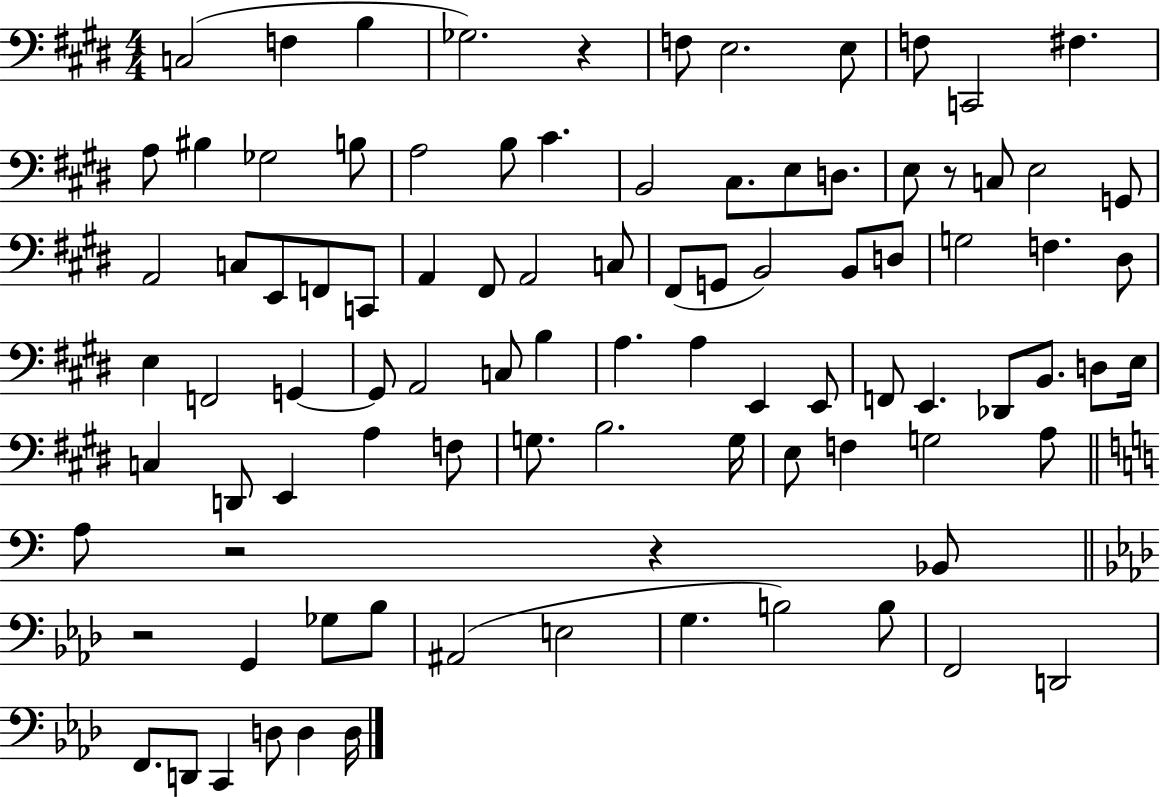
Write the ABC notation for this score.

X:1
T:
M:4/4
L:1/8
K:E clef=bass
(=C,4 =F,2 B,2 | _G,6) z2 | =F, E,6 E, | =F, =C,,4 ^F,3 |
A, ^B,2 _G,4 =B, | A,4 B, C3 | B,,4 C,3/2 E, =D,3/2 | E, z =C, E,4 =G,, |
A,,4 =C, E,, =F,, =C,, | A,,2 F,, A,,4 =C, | (F,, =G,, B,,4) B,, =D, | =G,4 =F,3 D, |
E,2 =F,,4 =G,,2- | =G,, A,,4 =C, B,2 | A,3 A,2 E,,2 E,, | =F,, E,,3 _D,, B,,3/2 =D, E,/2 |
=C,2 =D,, E,,2 A,2 =F, | =G,3/2 B,6 =G,/2 | E, =F,2 =G,4 A, ||
K:C clef=bass
A, z4 z2 _B,, ||
K:Ab clef=bass
z4 G,,2 _G, B, | (^A,,4 =E,4 | G,3 =B,4) =B, | F,,4 =D,,4 |
F,,3/2 =D,, C,,2 =D, =D,2 =D,/2 |]